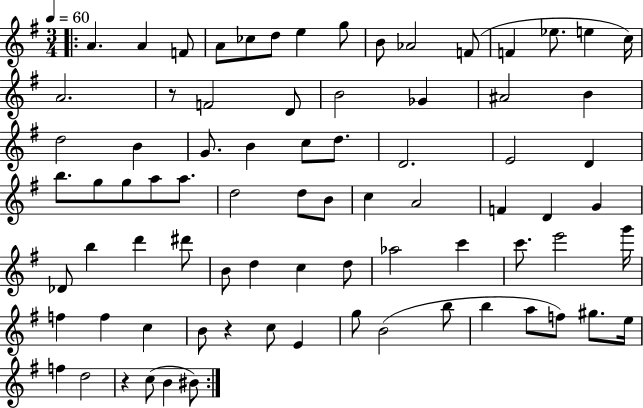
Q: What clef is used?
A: treble